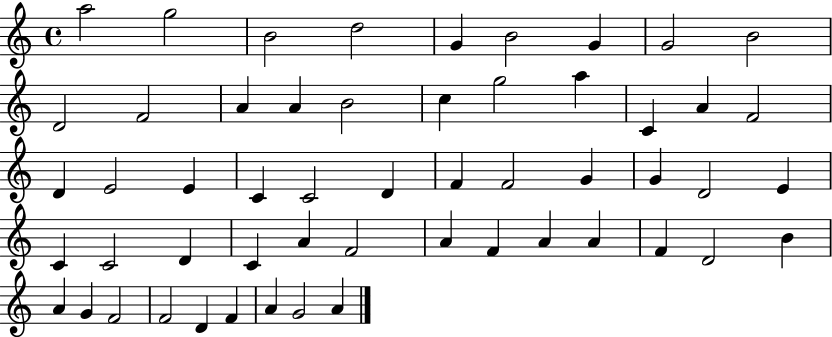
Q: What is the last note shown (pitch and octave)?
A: A4